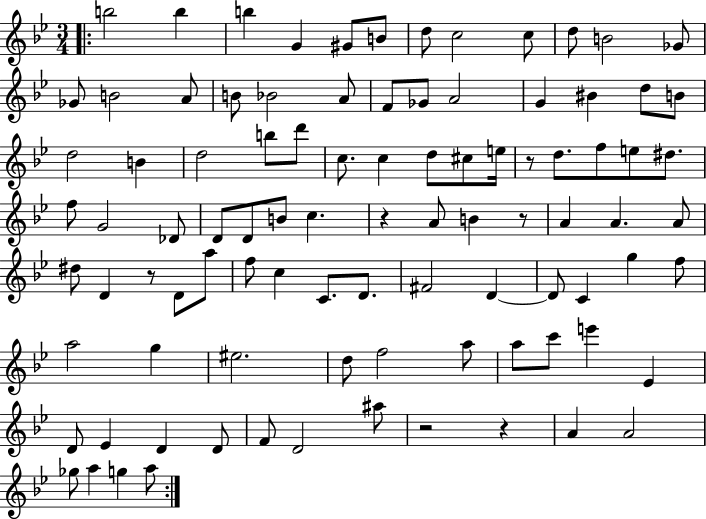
{
  \clef treble
  \numericTimeSignature
  \time 3/4
  \key bes \major
  \repeat volta 2 { \bar ".|:" b''2 b''4 | b''4 g'4 gis'8 b'8 | d''8 c''2 c''8 | d''8 b'2 ges'8 | \break ges'8 b'2 a'8 | b'8 bes'2 a'8 | f'8 ges'8 a'2 | g'4 bis'4 d''8 b'8 | \break d''2 b'4 | d''2 b''8 d'''8 | c''8. c''4 d''8 cis''8 e''16 | r8 d''8. f''8 e''8 dis''8. | \break f''8 g'2 des'8 | d'8 d'8 b'8 c''4. | r4 a'8 b'4 r8 | a'4 a'4. a'8 | \break dis''8 d'4 r8 d'8 a''8 | f''8 c''4 c'8. d'8. | fis'2 d'4~ | d'8 c'4 g''4 f''8 | \break a''2 g''4 | eis''2. | d''8 f''2 a''8 | a''8 c'''8 e'''4 ees'4 | \break d'8 ees'4 d'4 d'8 | f'8 d'2 ais''8 | r2 r4 | a'4 a'2 | \break ges''8 a''4 g''4 a''8 | }
}